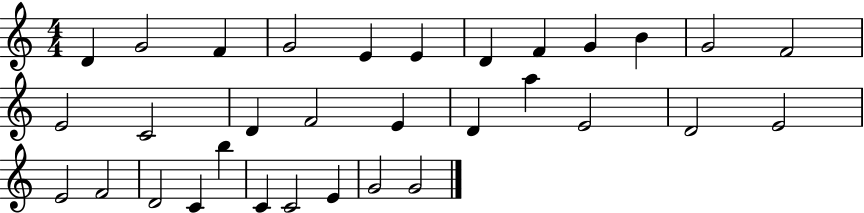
{
  \clef treble
  \numericTimeSignature
  \time 4/4
  \key c \major
  d'4 g'2 f'4 | g'2 e'4 e'4 | d'4 f'4 g'4 b'4 | g'2 f'2 | \break e'2 c'2 | d'4 f'2 e'4 | d'4 a''4 e'2 | d'2 e'2 | \break e'2 f'2 | d'2 c'4 b''4 | c'4 c'2 e'4 | g'2 g'2 | \break \bar "|."
}